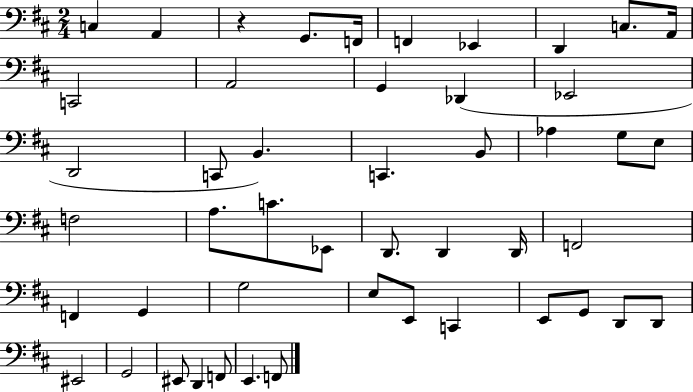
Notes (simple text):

C3/q A2/q R/q G2/e. F2/s F2/q Eb2/q D2/q C3/e. A2/s C2/h A2/h G2/q Db2/q Eb2/h D2/h C2/e B2/q. C2/q. B2/e Ab3/q G3/e E3/e F3/h A3/e. C4/e. Eb2/e D2/e. D2/q D2/s F2/h F2/q G2/q G3/h E3/e E2/e C2/q E2/e G2/e D2/e D2/e E#2/h G2/h E#2/e D2/q F2/e E2/q. F2/e